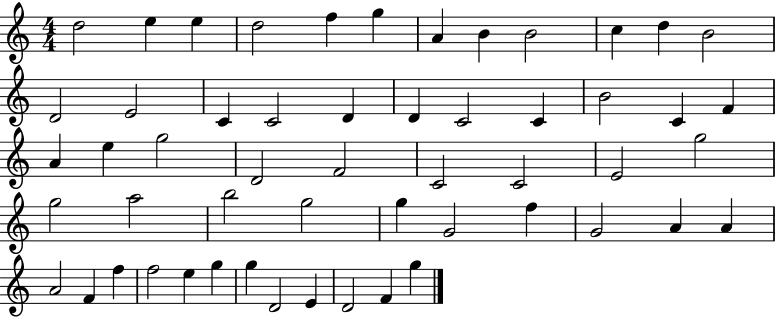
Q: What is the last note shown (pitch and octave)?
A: G5